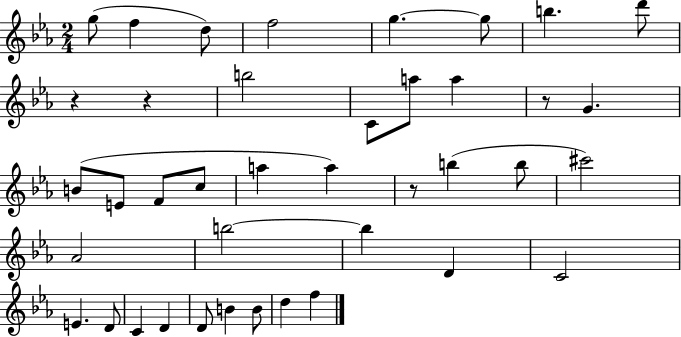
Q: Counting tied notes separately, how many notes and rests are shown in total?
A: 40